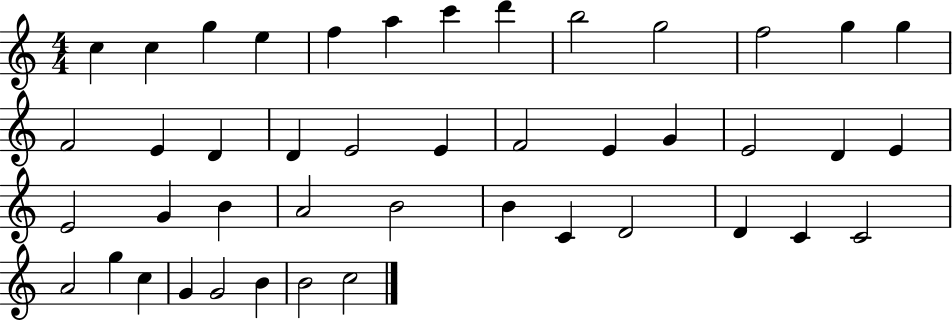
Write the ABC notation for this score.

X:1
T:
M:4/4
L:1/8
K:C
c2 c2 g2 e2 | f2 a2 c'2 d'2 | b4 g4 | f4 g2 g2 |
F4 E2 D2 | D2 E4 E2 | F4 E2 G2 | E4 D2 E2 |
E4 G2 B2 | A4 B4 | B2 C2 D4 | D2 C2 C4 |
A4 g2 c2 | G2 G4 B2 | B4 c4 |]